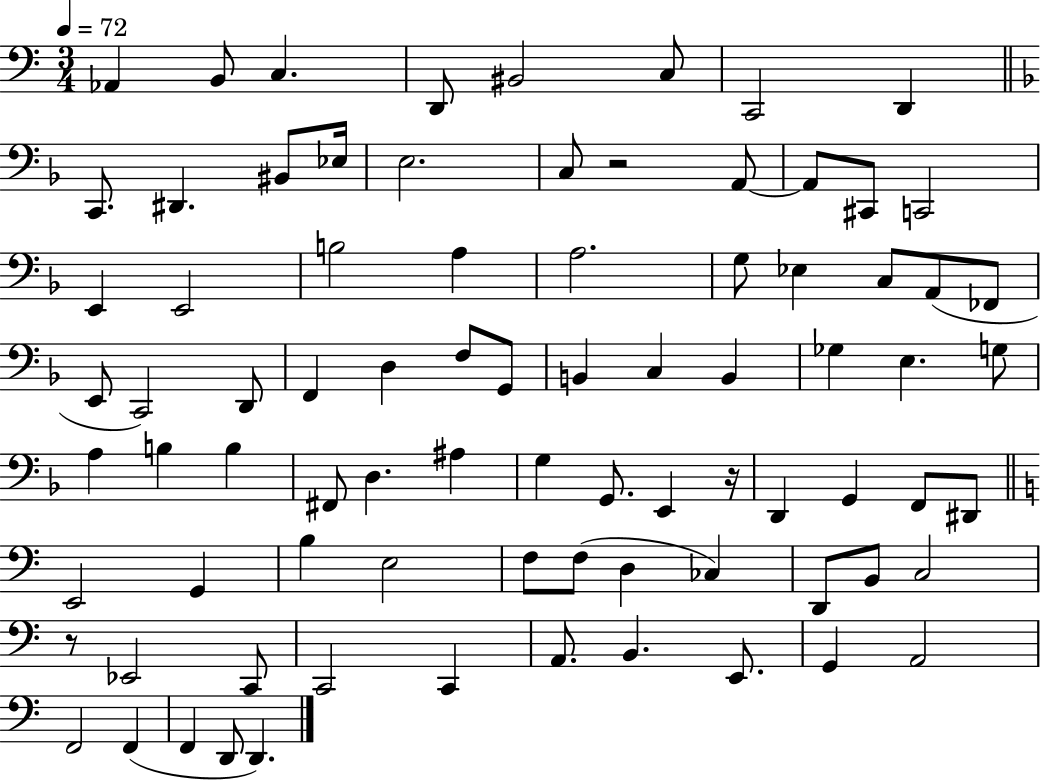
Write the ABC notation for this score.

X:1
T:
M:3/4
L:1/8
Q:1/4=72
K:C clef=bass
_A,,2 B,, C,3 | D,, ^B,,4 C, | C,,4 D,,2 ||
K:Dm clef=bass
C,,3/2 ^D,,3 ^B,, _E,/2 | E,6 | C, z4 A,,- | A,, ^C,, =C,,4 |
E,,2 E,,4 | =B,4 A,2 | A,6 | G, _E,2 C, (A,, _F,, |
E,, C,,4) D,, | F,,2 D,2 F, G,, | =B,,2 C,2 =B,,2 | _G,2 E,3 =G, |
A,2 =B,2 =B,2 | ^F,, D,3 ^A,2 | G,2 G,,3/2 E,,2 z/2 | D,,2 G,,2 F,, ^D,, ||
K:Am clef=bass
E,,4 G,,2 | B,2 E,4 | F, (F, D,2 _C,2) | D,, B,, C,4 |
z _E,,4 C,, | C,,4 C,,2 | A,,3/2 B,,3 E,,3/2 | G,,2 A,,4 |
F,,4 (F,,2 | F,,2 D,, D,,3) |]